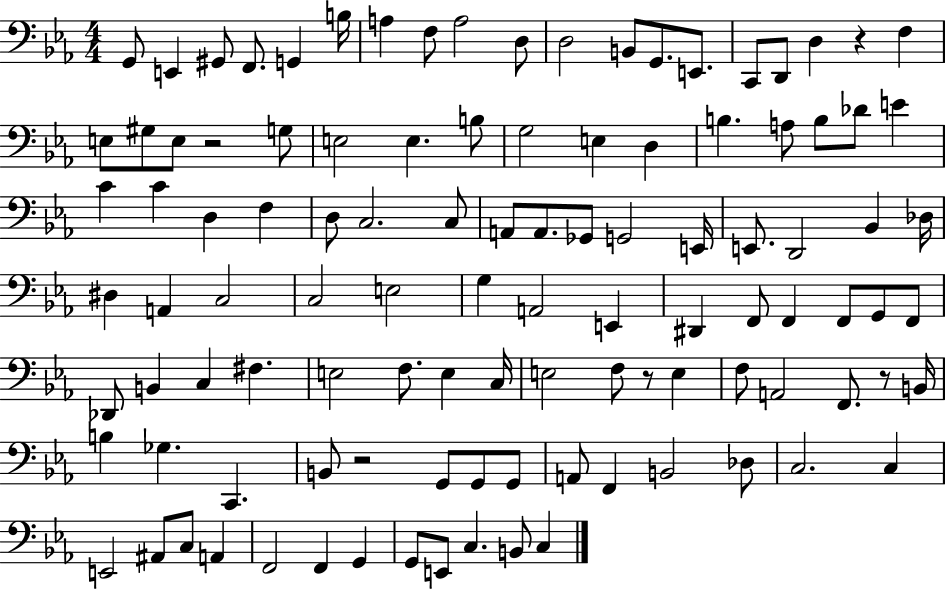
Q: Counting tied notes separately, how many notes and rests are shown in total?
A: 108